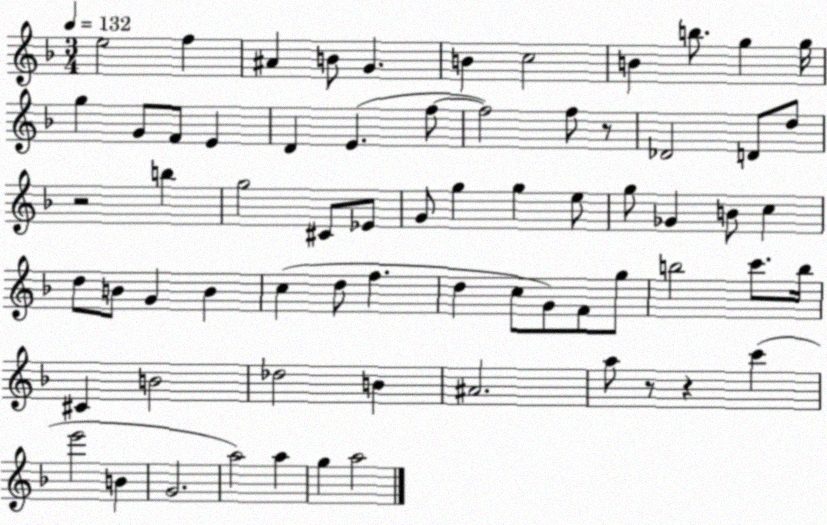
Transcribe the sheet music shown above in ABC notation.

X:1
T:
M:3/4
L:1/8
Q:1/4=132
K:F
e4 f2 | ^A2 =B G3 | =B2 c4 | =B2 =b3/2 g2 g/2 |
g2 G F E2 | D2 (E3 f- | f4) f z | _D4 =D =d |
z4 =b2 | g4 ^C _E | G g2 g2 e | g _G2 =B c2 |
d =B G2 =B2 | (c2 d f3 | d2 c G) F g | =b4 c'3/2 =b/2 |
^C2 =B4 | _d4 =B2 | ^A6 | a z z2 (c'2 |
e'4 =B2 | G6 | a4) a2 | g2 a4 |]